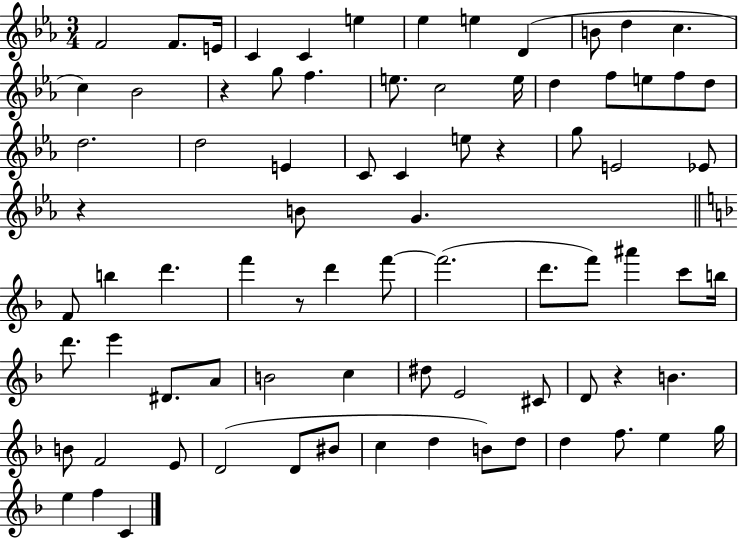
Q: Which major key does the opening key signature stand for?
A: Eb major